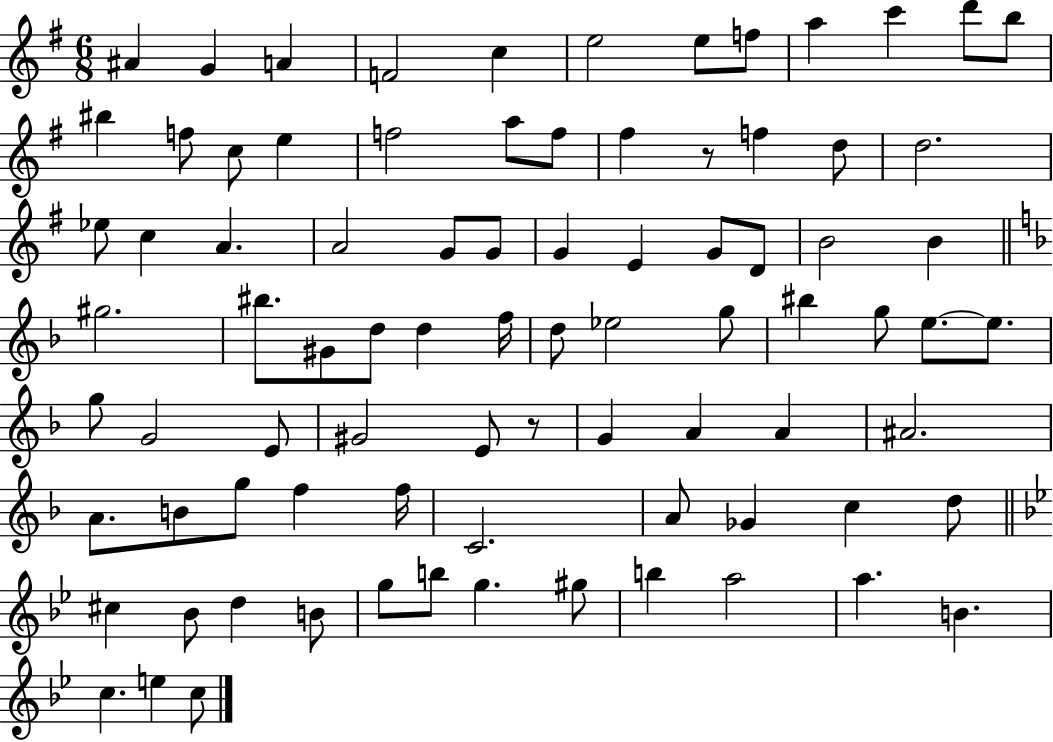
A#4/q G4/q A4/q F4/h C5/q E5/h E5/e F5/e A5/q C6/q D6/e B5/e B#5/q F5/e C5/e E5/q F5/h A5/e F5/e F#5/q R/e F5/q D5/e D5/h. Eb5/e C5/q A4/q. A4/h G4/e G4/e G4/q E4/q G4/e D4/e B4/h B4/q G#5/h. B#5/e. G#4/e D5/e D5/q F5/s D5/e Eb5/h G5/e B#5/q G5/e E5/e. E5/e. G5/e G4/h E4/e G#4/h E4/e R/e G4/q A4/q A4/q A#4/h. A4/e. B4/e G5/e F5/q F5/s C4/h. A4/e Gb4/q C5/q D5/e C#5/q Bb4/e D5/q B4/e G5/e B5/e G5/q. G#5/e B5/q A5/h A5/q. B4/q. C5/q. E5/q C5/e